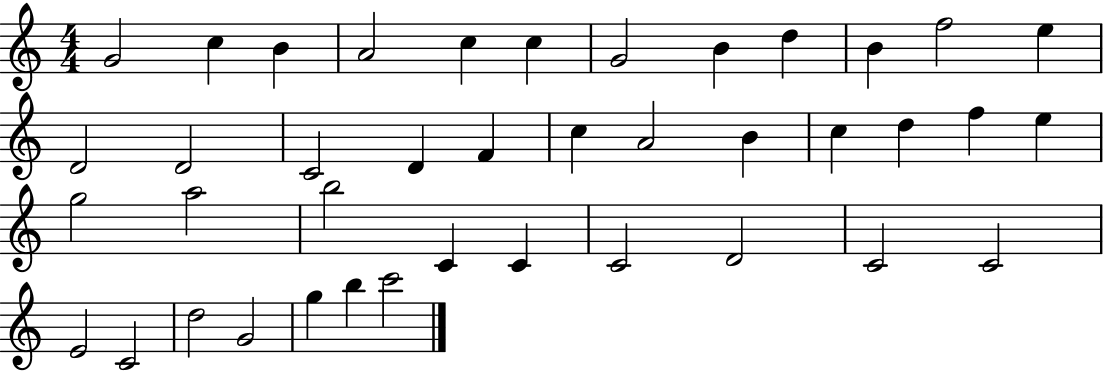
{
  \clef treble
  \numericTimeSignature
  \time 4/4
  \key c \major
  g'2 c''4 b'4 | a'2 c''4 c''4 | g'2 b'4 d''4 | b'4 f''2 e''4 | \break d'2 d'2 | c'2 d'4 f'4 | c''4 a'2 b'4 | c''4 d''4 f''4 e''4 | \break g''2 a''2 | b''2 c'4 c'4 | c'2 d'2 | c'2 c'2 | \break e'2 c'2 | d''2 g'2 | g''4 b''4 c'''2 | \bar "|."
}